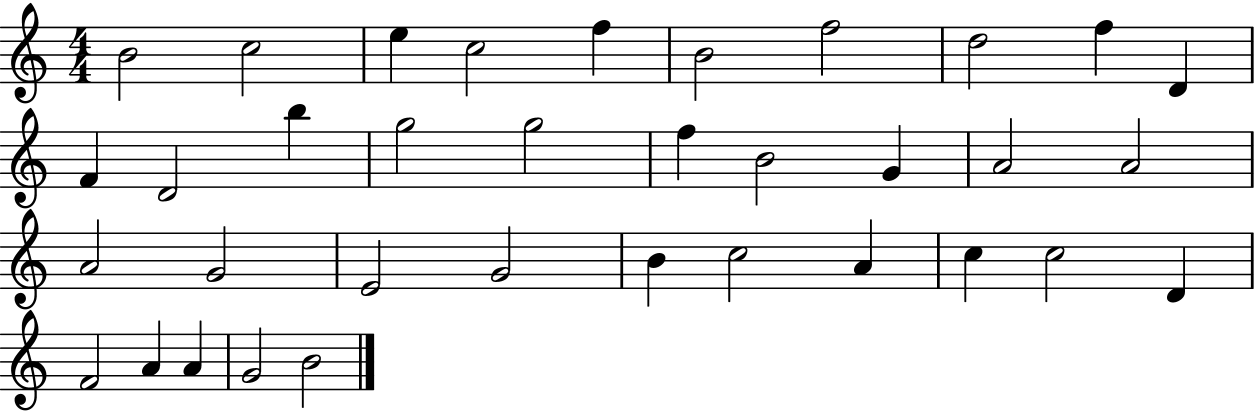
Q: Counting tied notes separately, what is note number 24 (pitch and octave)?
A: G4